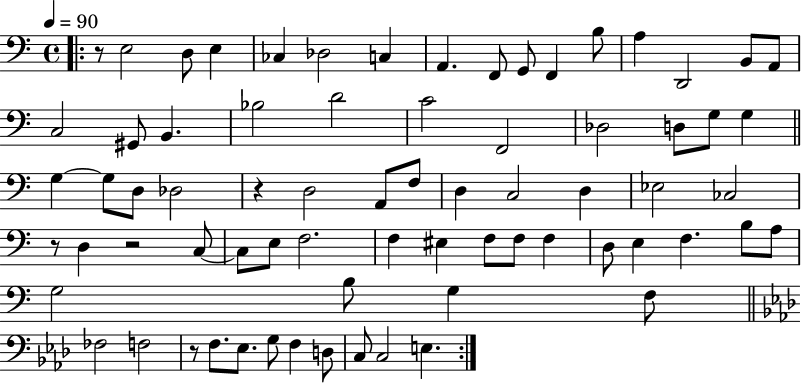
X:1
T:
M:C
L:1/8
Q:1/4=90
K:C clef=bass
|: z E,4 D, E,2 | _C,2 _D,4 =C,2 | A,,3 F,, G,, F,,2 B, | A,2 D,,4 B,, A,, |
C,4 ^G,, B,,3 | _B,4 D4 | C4 F,,4 | _D,4 =D, G, G,2 ||
K:Am clef=bass
G,2- G, D, _D,4 | z2 D,4 A,, F, | D,2 C,4 D,2 | _E,4 _C,4 |
z D,2 z4 C,- | C, E, F,6 | F,2 ^E,2 F, F, F,2 | D, E,2 F,3 B, A, |
G,4 B, G,2 F, ||
K:Fm clef=bass
_F,4 =F,4 | z F,3/2 E,3/2 G, F,2 =D, | C, C,4 =E,3 :|